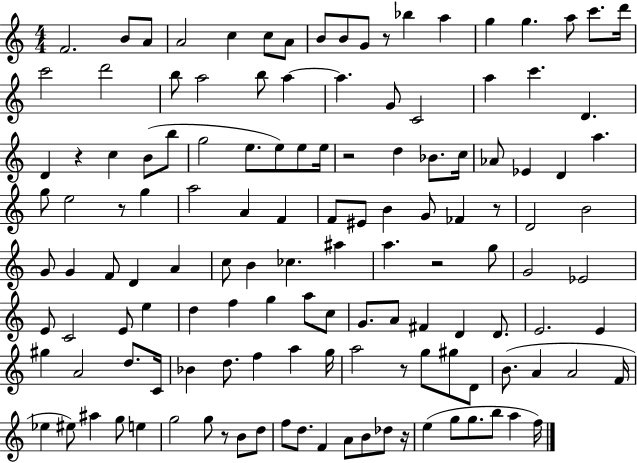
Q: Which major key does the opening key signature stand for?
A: C major